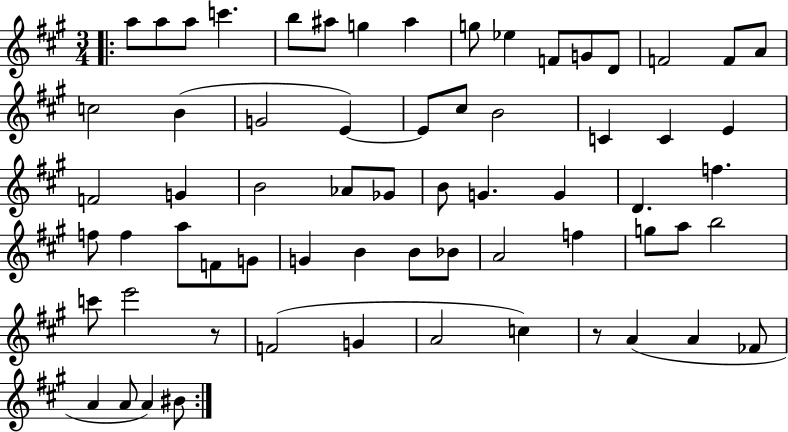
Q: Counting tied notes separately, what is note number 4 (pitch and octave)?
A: C6